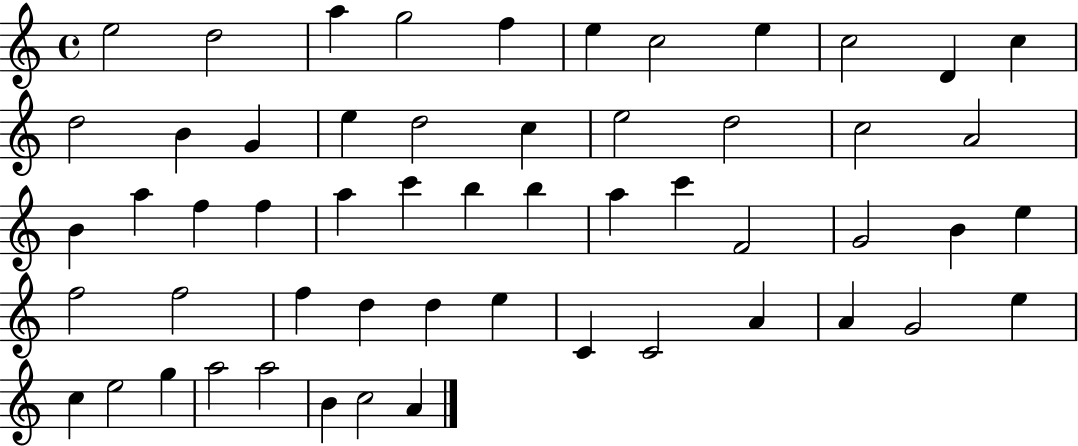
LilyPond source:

{
  \clef treble
  \time 4/4
  \defaultTimeSignature
  \key c \major
  e''2 d''2 | a''4 g''2 f''4 | e''4 c''2 e''4 | c''2 d'4 c''4 | \break d''2 b'4 g'4 | e''4 d''2 c''4 | e''2 d''2 | c''2 a'2 | \break b'4 a''4 f''4 f''4 | a''4 c'''4 b''4 b''4 | a''4 c'''4 f'2 | g'2 b'4 e''4 | \break f''2 f''2 | f''4 d''4 d''4 e''4 | c'4 c'2 a'4 | a'4 g'2 e''4 | \break c''4 e''2 g''4 | a''2 a''2 | b'4 c''2 a'4 | \bar "|."
}